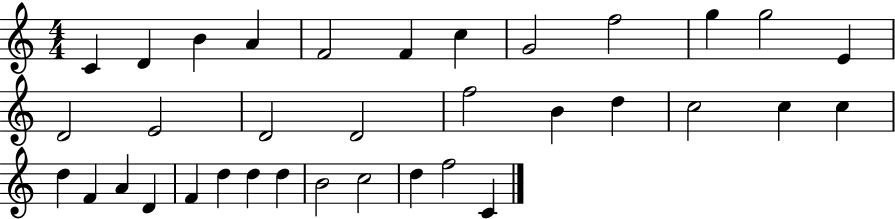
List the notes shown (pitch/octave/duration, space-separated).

C4/q D4/q B4/q A4/q F4/h F4/q C5/q G4/h F5/h G5/q G5/h E4/q D4/h E4/h D4/h D4/h F5/h B4/q D5/q C5/h C5/q C5/q D5/q F4/q A4/q D4/q F4/q D5/q D5/q D5/q B4/h C5/h D5/q F5/h C4/q